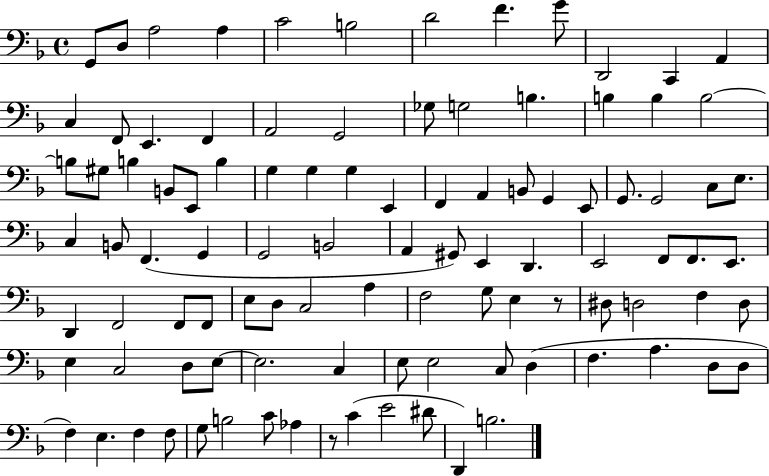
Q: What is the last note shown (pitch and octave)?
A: B3